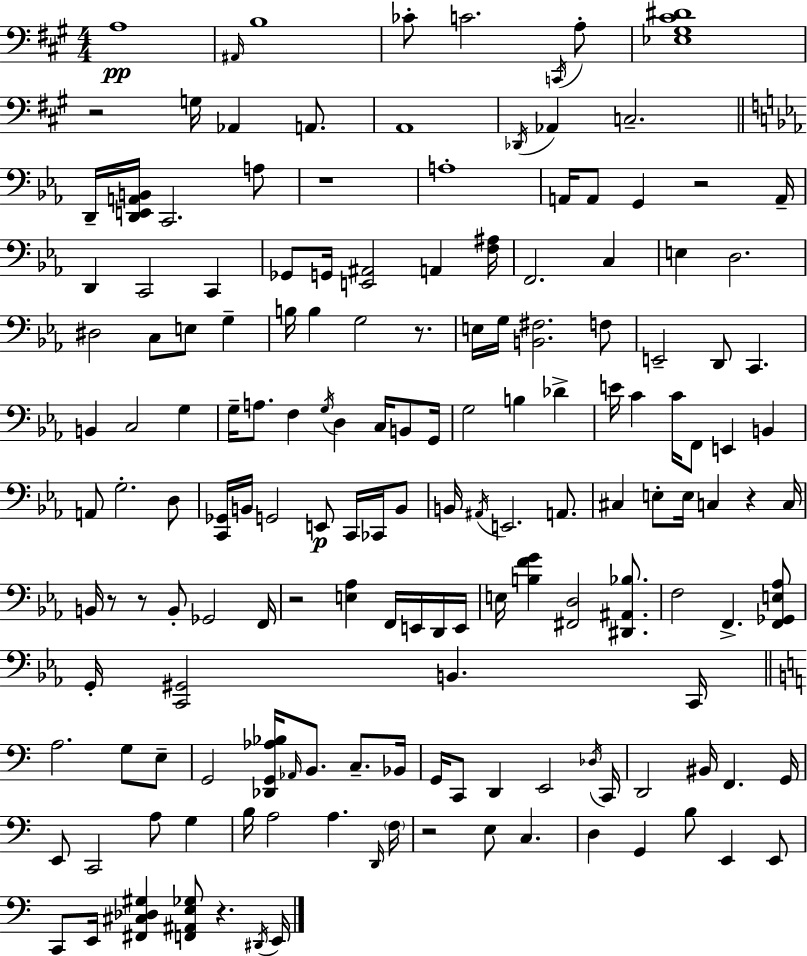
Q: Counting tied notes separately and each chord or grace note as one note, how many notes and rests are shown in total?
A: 160